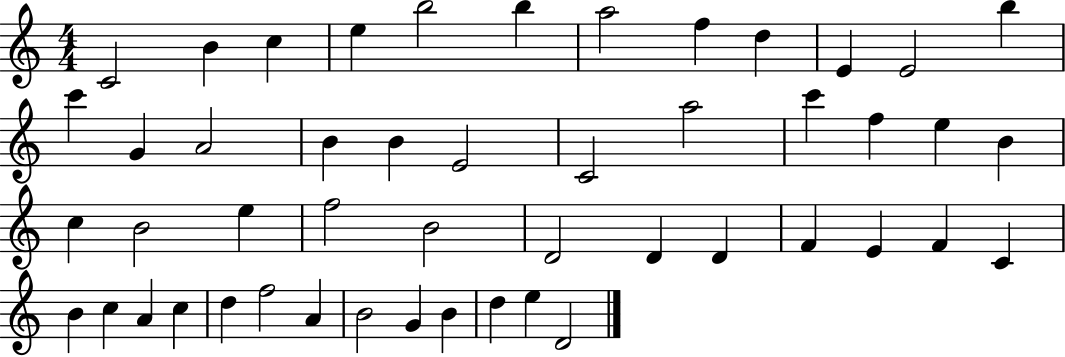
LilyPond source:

{
  \clef treble
  \numericTimeSignature
  \time 4/4
  \key c \major
  c'2 b'4 c''4 | e''4 b''2 b''4 | a''2 f''4 d''4 | e'4 e'2 b''4 | \break c'''4 g'4 a'2 | b'4 b'4 e'2 | c'2 a''2 | c'''4 f''4 e''4 b'4 | \break c''4 b'2 e''4 | f''2 b'2 | d'2 d'4 d'4 | f'4 e'4 f'4 c'4 | \break b'4 c''4 a'4 c''4 | d''4 f''2 a'4 | b'2 g'4 b'4 | d''4 e''4 d'2 | \break \bar "|."
}